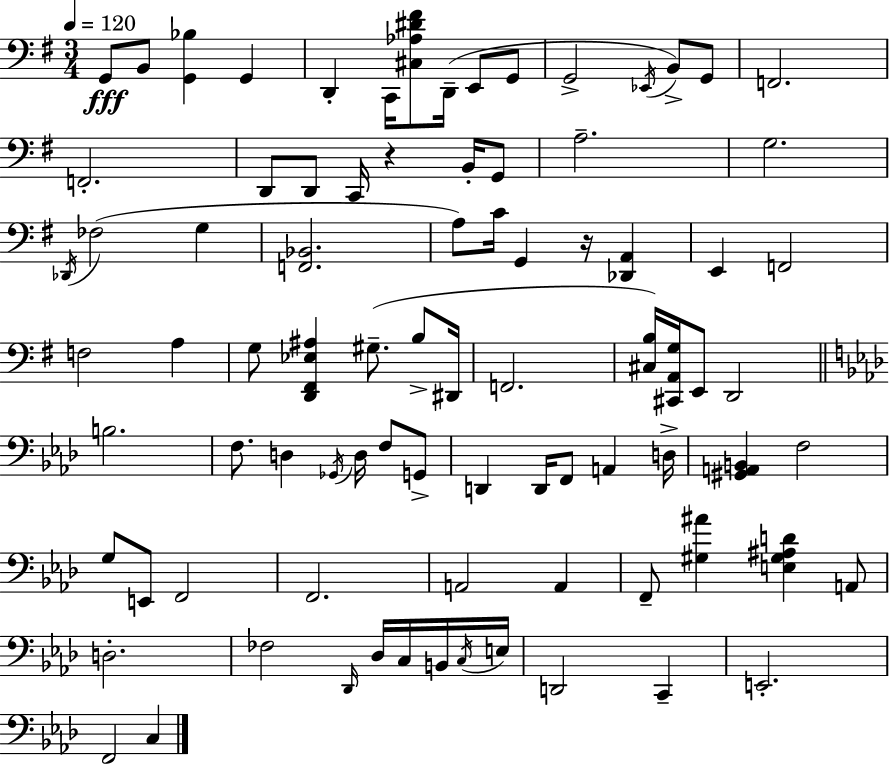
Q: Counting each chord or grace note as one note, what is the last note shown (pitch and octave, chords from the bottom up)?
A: C3